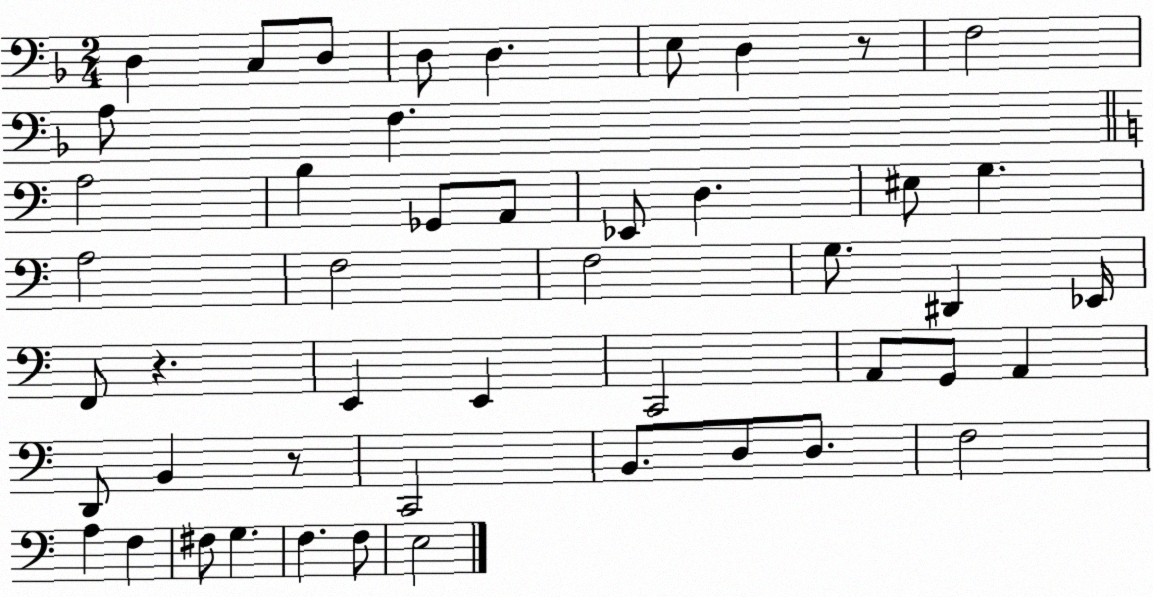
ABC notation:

X:1
T:
M:2/4
L:1/8
K:F clef=bass
D,2 C, D, | D, D,3 | E, D,2 z | F,4 |
A, F,3 ||
K:C clef=bass
A,4 | B,2 _G,, A,, | _E,, D,3 | ^E, G,3 |
A,4 | F,4 | F,4 | G,3/2 ^D,,2 _E,,/2 |
F,, z3 | E,,2 E,,2 | C,,4 | A,, G,, A,,2 |
D,, B,,2 z | C,,4 | B,,3/2 D, D,3/2 | F,4 |
A,2 F,2 | ^F, G,3 | F,3 F, | E,4 |]